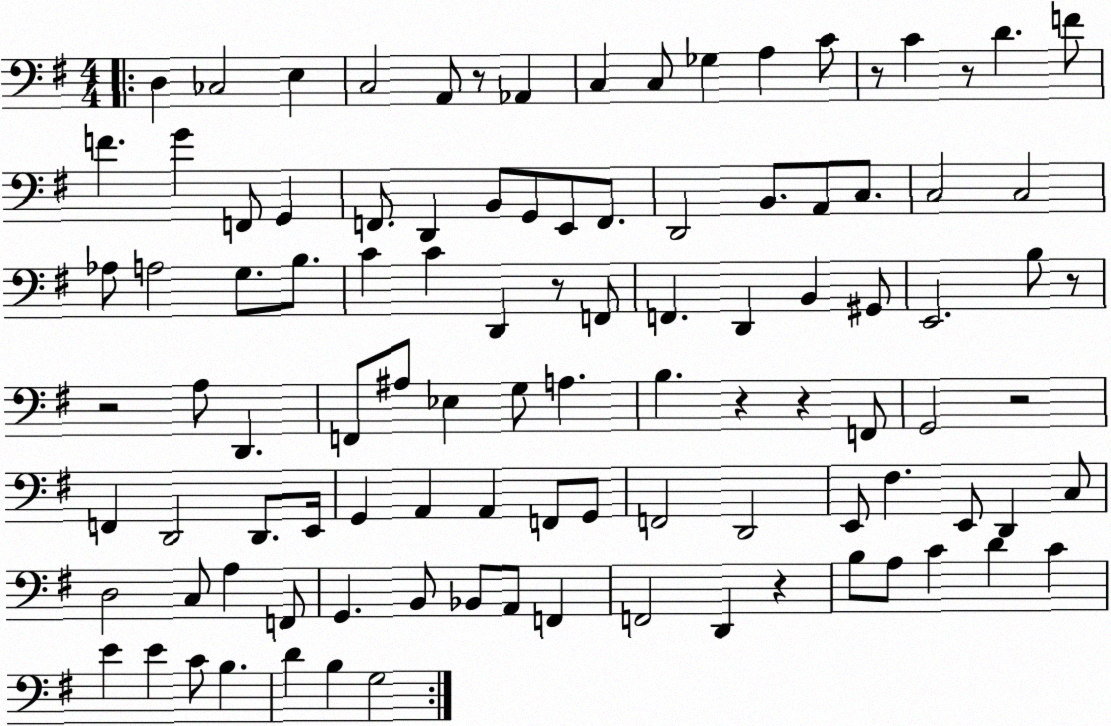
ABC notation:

X:1
T:
M:4/4
L:1/8
K:G clef=bass
|: D,2 _C,4 E,2 | C,4 A,, z _A,,2 | C,2 C, _G,2 A,2 C | z C2 z D3 =F |
=F3 G2 =F,, G,,2 | =F,,3/2 D,,2 B,, G,, E,, =F,,3/2 | D,,4 B,,3/2 A,, C,3/2 | C,4 C,4 |
_A, =A,4 G,3/2 B,3/2 | C2 C2 D,,2 z =F,, | =F,,3 D,,2 B,,2 ^G,, | E,,6 B, z |
z4 A, D,,3 | =F,, ^A, _E,2 G, =A,3 | B,3 z2 z2 =F,, | G,,4 z4 |
=F,,2 D,,4 D,,3/2 E,,/2 | G,,2 A,,2 A,,2 =F,, G,, | =F,,4 D,,4 | E,, F,3 E,, D,,2 C, |
D,4 C, A,2 =F,, | G,,3 B,, _B,, A,, =F,,2 | =F,,4 D,,2 z2 | B, A, C2 D2 C2 |
E2 E2 C B,3 | D2 B,2 G,4 :|